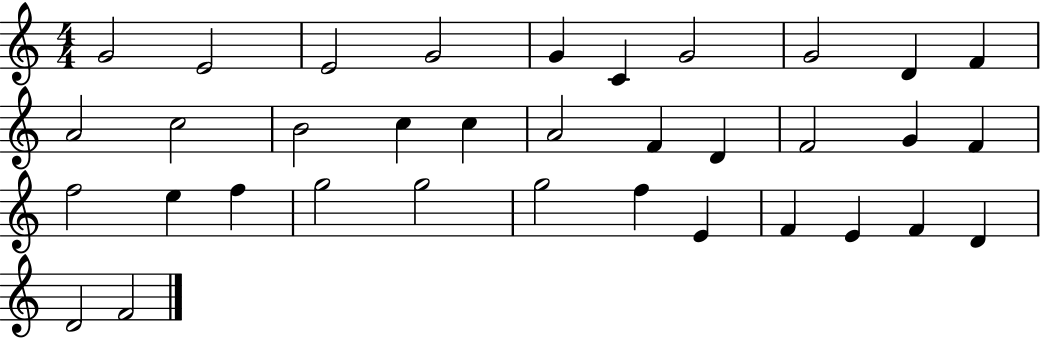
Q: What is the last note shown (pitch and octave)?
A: F4